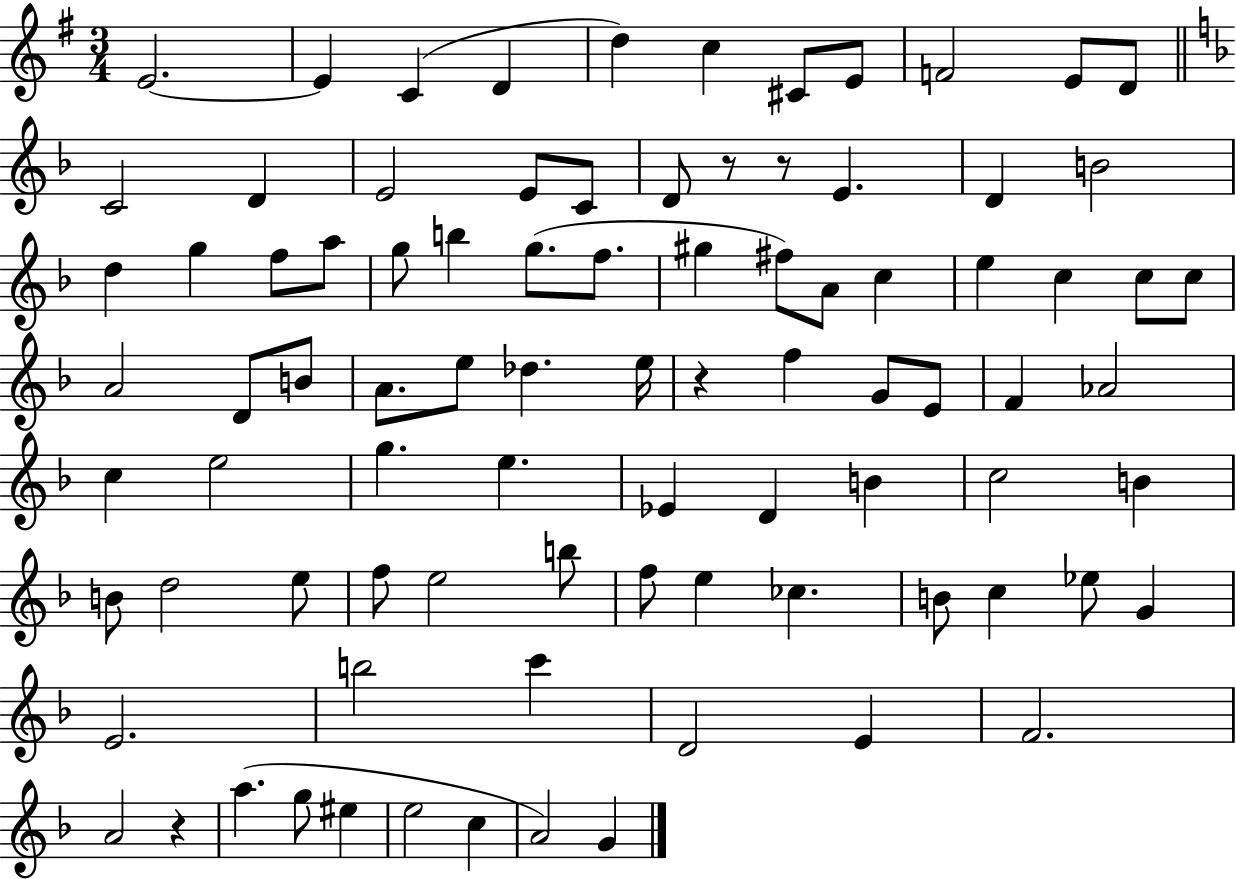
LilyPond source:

{
  \clef treble
  \numericTimeSignature
  \time 3/4
  \key g \major
  e'2.~ | e'4 c'4( d'4 | d''4) c''4 cis'8 e'8 | f'2 e'8 d'8 | \break \bar "||" \break \key f \major c'2 d'4 | e'2 e'8 c'8 | d'8 r8 r8 e'4. | d'4 b'2 | \break d''4 g''4 f''8 a''8 | g''8 b''4 g''8.( f''8. | gis''4 fis''8) a'8 c''4 | e''4 c''4 c''8 c''8 | \break a'2 d'8 b'8 | a'8. e''8 des''4. e''16 | r4 f''4 g'8 e'8 | f'4 aes'2 | \break c''4 e''2 | g''4. e''4. | ees'4 d'4 b'4 | c''2 b'4 | \break b'8 d''2 e''8 | f''8 e''2 b''8 | f''8 e''4 ces''4. | b'8 c''4 ees''8 g'4 | \break e'2. | b''2 c'''4 | d'2 e'4 | f'2. | \break a'2 r4 | a''4.( g''8 eis''4 | e''2 c''4 | a'2) g'4 | \break \bar "|."
}